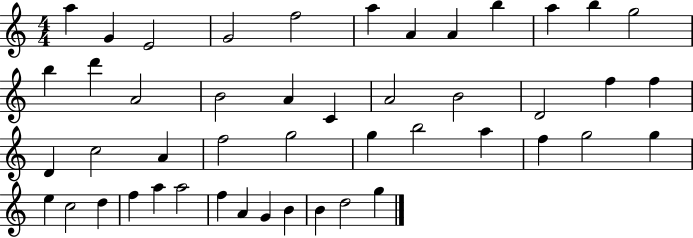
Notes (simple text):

A5/q G4/q E4/h G4/h F5/h A5/q A4/q A4/q B5/q A5/q B5/q G5/h B5/q D6/q A4/h B4/h A4/q C4/q A4/h B4/h D4/h F5/q F5/q D4/q C5/h A4/q F5/h G5/h G5/q B5/h A5/q F5/q G5/h G5/q E5/q C5/h D5/q F5/q A5/q A5/h F5/q A4/q G4/q B4/q B4/q D5/h G5/q